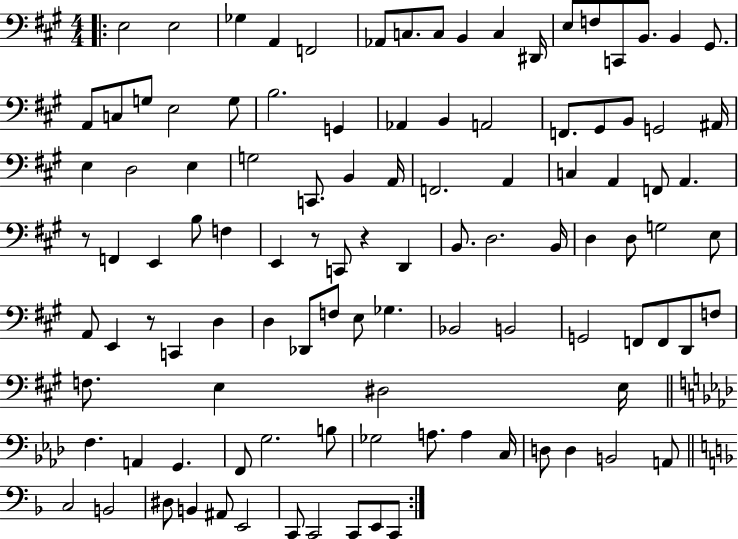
E3/h E3/h Gb3/q A2/q F2/h Ab2/e C3/e. C3/e B2/q C3/q D#2/s E3/e F3/e C2/e B2/e. B2/q G#2/e. A2/e C3/e G3/e E3/h G3/e B3/h. G2/q Ab2/q B2/q A2/h F2/e. G#2/e B2/e G2/h A#2/s E3/q D3/h E3/q G3/h C2/e. B2/q A2/s F2/h. A2/q C3/q A2/q F2/e A2/q. R/e F2/q E2/q B3/e F3/q E2/q R/e C2/e R/q D2/q B2/e. D3/h. B2/s D3/q D3/e G3/h E3/e A2/e E2/q R/e C2/q D3/q D3/q Db2/e F3/e E3/e Gb3/q. Bb2/h B2/h G2/h F2/e F2/e D2/e F3/e F3/e. E3/q D#3/h E3/s F3/q. A2/q G2/q. F2/e G3/h. B3/e Gb3/h A3/e. A3/q C3/s D3/e D3/q B2/h A2/e C3/h B2/h D#3/e B2/q A#2/e E2/h C2/e C2/h C2/e E2/e C2/e